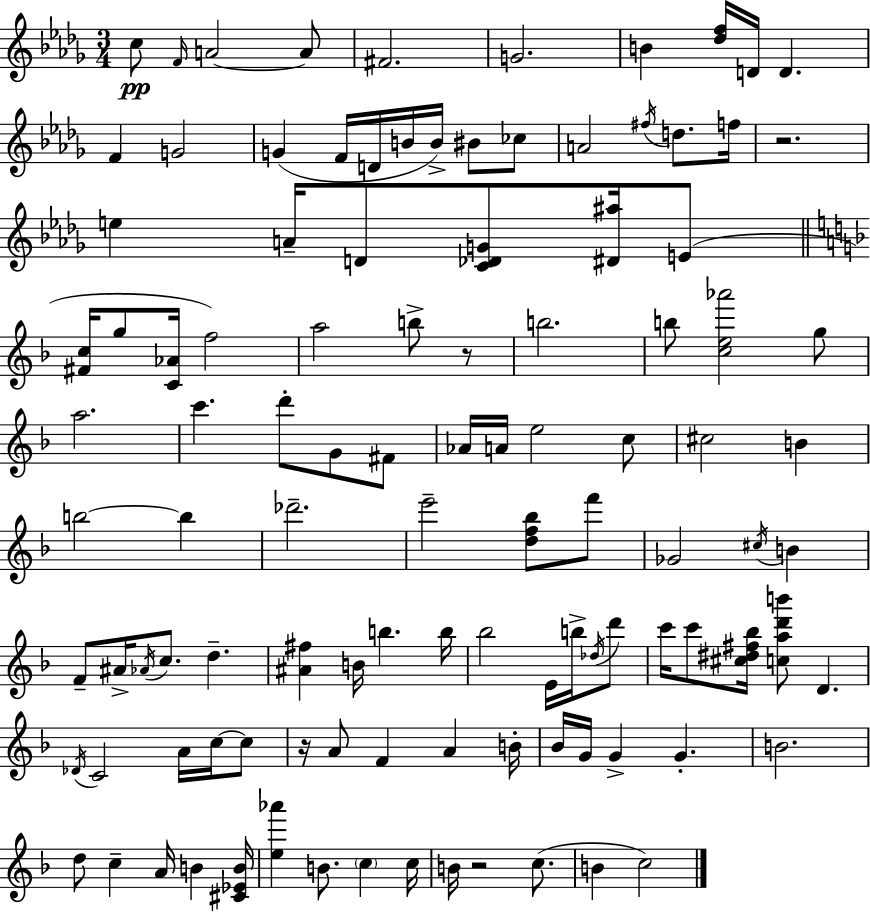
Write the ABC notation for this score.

X:1
T:
M:3/4
L:1/8
K:Bbm
!pp!c {F/2} =A4- =A | ^F6 | =G6 | =B2 [df]/2 =D/2 =D3 |
F2 =G4 | (=G2 F/2 =D/2 =B/2 !accent!=B/2) ^B _c | =A4 {/^f/2} =d3/2 =f/2 | z6 |
=e2 !tenuto!=A/2 =D [C_D=G] [^D^a]/2 (=E ||
K:F
[^Fc]/2 g [C_A]/2 =f4) | a4 !accent!=b z | =b6 | =b [ce_a']4 g |
a6 | c'3 .d' G ^F | _A/2 =A/2 e4 c | ^c4 =B2 |
=b4- =b2 | !tenuto!_d'6 | !tenuto!e'4 [dfb] f' | _G4 {/^c/2} =B2 |
!tenuto!F !accent!^A/2 {/_A/2} c3/2 !tenuto!d3 | [^A^f]2 =B/2 =b3 =b/2 | b4 E/2 !accent!=b/2 {/_d/2} =d' | c'/2 c' [^c^d^fb]/2 [=ca=d'=b'] =D3 |
{/_D/2} C4 A/2 c/2- c | z/2 A F2 A2 .=B/2 | B/2 G/2 !accent!G2 .G3 | =B6 |
d !tenuto!c2 A/2 =B2 [^C_E=B]/2 | [e_a']2 =B3/2 c2 c/2 | =B/2 z4 (c3/2 | =B2 c4) |]